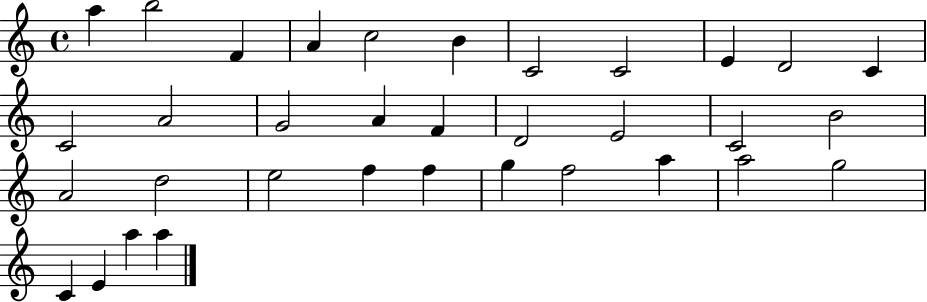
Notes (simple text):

A5/q B5/h F4/q A4/q C5/h B4/q C4/h C4/h E4/q D4/h C4/q C4/h A4/h G4/h A4/q F4/q D4/h E4/h C4/h B4/h A4/h D5/h E5/h F5/q F5/q G5/q F5/h A5/q A5/h G5/h C4/q E4/q A5/q A5/q